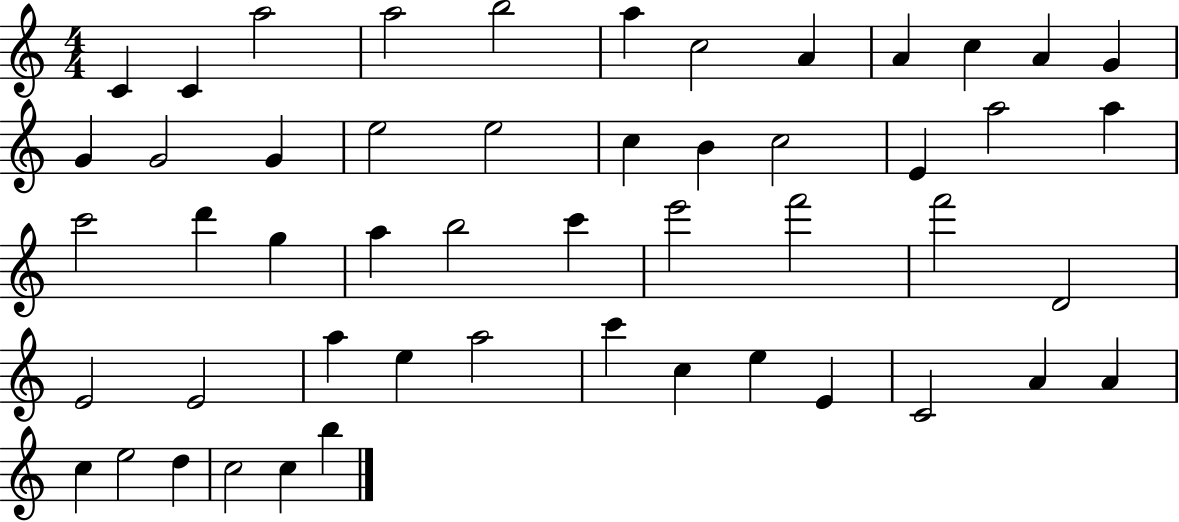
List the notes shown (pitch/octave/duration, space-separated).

C4/q C4/q A5/h A5/h B5/h A5/q C5/h A4/q A4/q C5/q A4/q G4/q G4/q G4/h G4/q E5/h E5/h C5/q B4/q C5/h E4/q A5/h A5/q C6/h D6/q G5/q A5/q B5/h C6/q E6/h F6/h F6/h D4/h E4/h E4/h A5/q E5/q A5/h C6/q C5/q E5/q E4/q C4/h A4/q A4/q C5/q E5/h D5/q C5/h C5/q B5/q